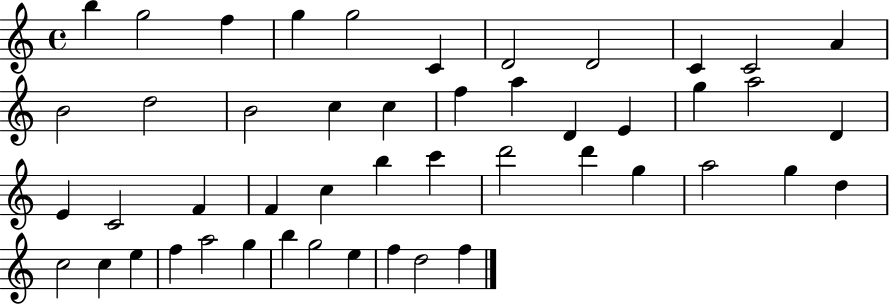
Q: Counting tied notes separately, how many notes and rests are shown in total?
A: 48